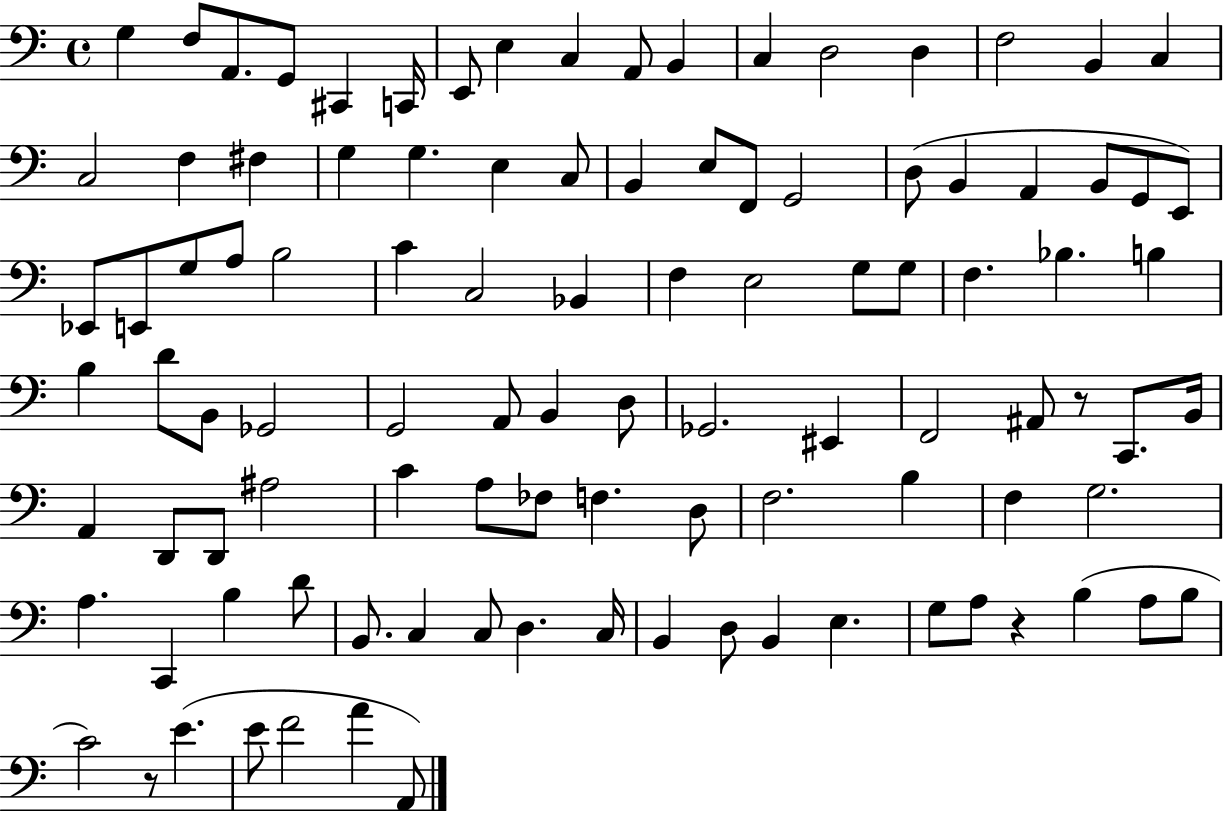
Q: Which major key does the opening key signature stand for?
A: C major